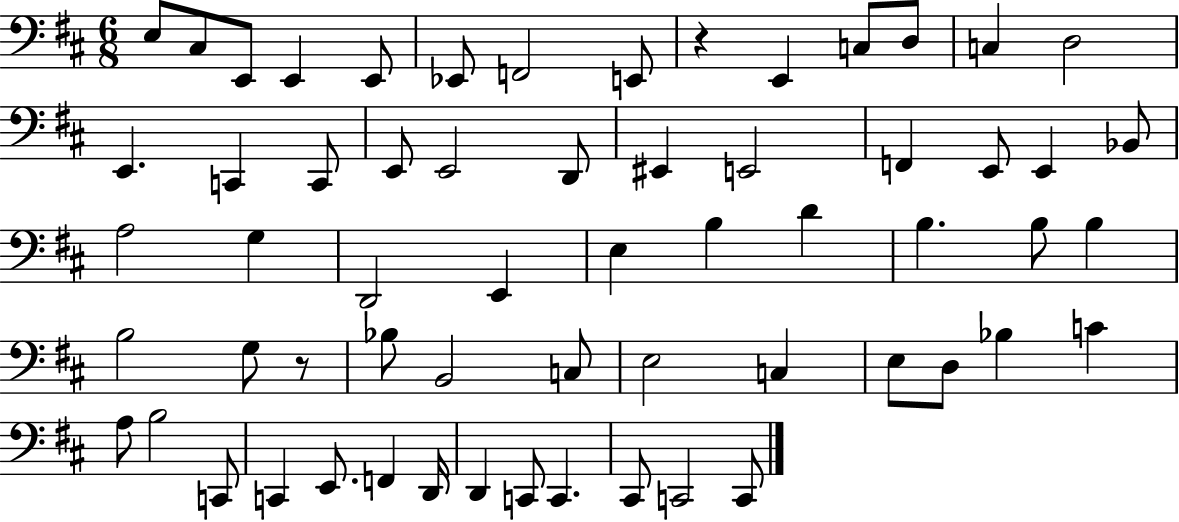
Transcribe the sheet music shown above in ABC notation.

X:1
T:
M:6/8
L:1/8
K:D clef=bass
E, C, E,, E,,2 E,, | _E,, =F,,4 =E,, | z2 E,,2 =C, D, | =C,2 D,4 |
E,,3 =C,,2 =C,, | E,, E,,4 D,, | ^E,,2 =E,,4 | =F,,2 E,, E,,2 _B,, |
A,4 G,2 | D,,4 E,,2 | E,2 B,2 D2 | B,3 B, B,2 |
B,4 G, z | _B, =B,,4 =C, | E,4 =C,2 | E, D, _B,2 =C2 |
A, B,4 =C,, | =C,,2 E,,3/2 =F,,2 D,,/2 | D,,2 =C,, =C,,3 | C,, =C,,4 =C,, |]